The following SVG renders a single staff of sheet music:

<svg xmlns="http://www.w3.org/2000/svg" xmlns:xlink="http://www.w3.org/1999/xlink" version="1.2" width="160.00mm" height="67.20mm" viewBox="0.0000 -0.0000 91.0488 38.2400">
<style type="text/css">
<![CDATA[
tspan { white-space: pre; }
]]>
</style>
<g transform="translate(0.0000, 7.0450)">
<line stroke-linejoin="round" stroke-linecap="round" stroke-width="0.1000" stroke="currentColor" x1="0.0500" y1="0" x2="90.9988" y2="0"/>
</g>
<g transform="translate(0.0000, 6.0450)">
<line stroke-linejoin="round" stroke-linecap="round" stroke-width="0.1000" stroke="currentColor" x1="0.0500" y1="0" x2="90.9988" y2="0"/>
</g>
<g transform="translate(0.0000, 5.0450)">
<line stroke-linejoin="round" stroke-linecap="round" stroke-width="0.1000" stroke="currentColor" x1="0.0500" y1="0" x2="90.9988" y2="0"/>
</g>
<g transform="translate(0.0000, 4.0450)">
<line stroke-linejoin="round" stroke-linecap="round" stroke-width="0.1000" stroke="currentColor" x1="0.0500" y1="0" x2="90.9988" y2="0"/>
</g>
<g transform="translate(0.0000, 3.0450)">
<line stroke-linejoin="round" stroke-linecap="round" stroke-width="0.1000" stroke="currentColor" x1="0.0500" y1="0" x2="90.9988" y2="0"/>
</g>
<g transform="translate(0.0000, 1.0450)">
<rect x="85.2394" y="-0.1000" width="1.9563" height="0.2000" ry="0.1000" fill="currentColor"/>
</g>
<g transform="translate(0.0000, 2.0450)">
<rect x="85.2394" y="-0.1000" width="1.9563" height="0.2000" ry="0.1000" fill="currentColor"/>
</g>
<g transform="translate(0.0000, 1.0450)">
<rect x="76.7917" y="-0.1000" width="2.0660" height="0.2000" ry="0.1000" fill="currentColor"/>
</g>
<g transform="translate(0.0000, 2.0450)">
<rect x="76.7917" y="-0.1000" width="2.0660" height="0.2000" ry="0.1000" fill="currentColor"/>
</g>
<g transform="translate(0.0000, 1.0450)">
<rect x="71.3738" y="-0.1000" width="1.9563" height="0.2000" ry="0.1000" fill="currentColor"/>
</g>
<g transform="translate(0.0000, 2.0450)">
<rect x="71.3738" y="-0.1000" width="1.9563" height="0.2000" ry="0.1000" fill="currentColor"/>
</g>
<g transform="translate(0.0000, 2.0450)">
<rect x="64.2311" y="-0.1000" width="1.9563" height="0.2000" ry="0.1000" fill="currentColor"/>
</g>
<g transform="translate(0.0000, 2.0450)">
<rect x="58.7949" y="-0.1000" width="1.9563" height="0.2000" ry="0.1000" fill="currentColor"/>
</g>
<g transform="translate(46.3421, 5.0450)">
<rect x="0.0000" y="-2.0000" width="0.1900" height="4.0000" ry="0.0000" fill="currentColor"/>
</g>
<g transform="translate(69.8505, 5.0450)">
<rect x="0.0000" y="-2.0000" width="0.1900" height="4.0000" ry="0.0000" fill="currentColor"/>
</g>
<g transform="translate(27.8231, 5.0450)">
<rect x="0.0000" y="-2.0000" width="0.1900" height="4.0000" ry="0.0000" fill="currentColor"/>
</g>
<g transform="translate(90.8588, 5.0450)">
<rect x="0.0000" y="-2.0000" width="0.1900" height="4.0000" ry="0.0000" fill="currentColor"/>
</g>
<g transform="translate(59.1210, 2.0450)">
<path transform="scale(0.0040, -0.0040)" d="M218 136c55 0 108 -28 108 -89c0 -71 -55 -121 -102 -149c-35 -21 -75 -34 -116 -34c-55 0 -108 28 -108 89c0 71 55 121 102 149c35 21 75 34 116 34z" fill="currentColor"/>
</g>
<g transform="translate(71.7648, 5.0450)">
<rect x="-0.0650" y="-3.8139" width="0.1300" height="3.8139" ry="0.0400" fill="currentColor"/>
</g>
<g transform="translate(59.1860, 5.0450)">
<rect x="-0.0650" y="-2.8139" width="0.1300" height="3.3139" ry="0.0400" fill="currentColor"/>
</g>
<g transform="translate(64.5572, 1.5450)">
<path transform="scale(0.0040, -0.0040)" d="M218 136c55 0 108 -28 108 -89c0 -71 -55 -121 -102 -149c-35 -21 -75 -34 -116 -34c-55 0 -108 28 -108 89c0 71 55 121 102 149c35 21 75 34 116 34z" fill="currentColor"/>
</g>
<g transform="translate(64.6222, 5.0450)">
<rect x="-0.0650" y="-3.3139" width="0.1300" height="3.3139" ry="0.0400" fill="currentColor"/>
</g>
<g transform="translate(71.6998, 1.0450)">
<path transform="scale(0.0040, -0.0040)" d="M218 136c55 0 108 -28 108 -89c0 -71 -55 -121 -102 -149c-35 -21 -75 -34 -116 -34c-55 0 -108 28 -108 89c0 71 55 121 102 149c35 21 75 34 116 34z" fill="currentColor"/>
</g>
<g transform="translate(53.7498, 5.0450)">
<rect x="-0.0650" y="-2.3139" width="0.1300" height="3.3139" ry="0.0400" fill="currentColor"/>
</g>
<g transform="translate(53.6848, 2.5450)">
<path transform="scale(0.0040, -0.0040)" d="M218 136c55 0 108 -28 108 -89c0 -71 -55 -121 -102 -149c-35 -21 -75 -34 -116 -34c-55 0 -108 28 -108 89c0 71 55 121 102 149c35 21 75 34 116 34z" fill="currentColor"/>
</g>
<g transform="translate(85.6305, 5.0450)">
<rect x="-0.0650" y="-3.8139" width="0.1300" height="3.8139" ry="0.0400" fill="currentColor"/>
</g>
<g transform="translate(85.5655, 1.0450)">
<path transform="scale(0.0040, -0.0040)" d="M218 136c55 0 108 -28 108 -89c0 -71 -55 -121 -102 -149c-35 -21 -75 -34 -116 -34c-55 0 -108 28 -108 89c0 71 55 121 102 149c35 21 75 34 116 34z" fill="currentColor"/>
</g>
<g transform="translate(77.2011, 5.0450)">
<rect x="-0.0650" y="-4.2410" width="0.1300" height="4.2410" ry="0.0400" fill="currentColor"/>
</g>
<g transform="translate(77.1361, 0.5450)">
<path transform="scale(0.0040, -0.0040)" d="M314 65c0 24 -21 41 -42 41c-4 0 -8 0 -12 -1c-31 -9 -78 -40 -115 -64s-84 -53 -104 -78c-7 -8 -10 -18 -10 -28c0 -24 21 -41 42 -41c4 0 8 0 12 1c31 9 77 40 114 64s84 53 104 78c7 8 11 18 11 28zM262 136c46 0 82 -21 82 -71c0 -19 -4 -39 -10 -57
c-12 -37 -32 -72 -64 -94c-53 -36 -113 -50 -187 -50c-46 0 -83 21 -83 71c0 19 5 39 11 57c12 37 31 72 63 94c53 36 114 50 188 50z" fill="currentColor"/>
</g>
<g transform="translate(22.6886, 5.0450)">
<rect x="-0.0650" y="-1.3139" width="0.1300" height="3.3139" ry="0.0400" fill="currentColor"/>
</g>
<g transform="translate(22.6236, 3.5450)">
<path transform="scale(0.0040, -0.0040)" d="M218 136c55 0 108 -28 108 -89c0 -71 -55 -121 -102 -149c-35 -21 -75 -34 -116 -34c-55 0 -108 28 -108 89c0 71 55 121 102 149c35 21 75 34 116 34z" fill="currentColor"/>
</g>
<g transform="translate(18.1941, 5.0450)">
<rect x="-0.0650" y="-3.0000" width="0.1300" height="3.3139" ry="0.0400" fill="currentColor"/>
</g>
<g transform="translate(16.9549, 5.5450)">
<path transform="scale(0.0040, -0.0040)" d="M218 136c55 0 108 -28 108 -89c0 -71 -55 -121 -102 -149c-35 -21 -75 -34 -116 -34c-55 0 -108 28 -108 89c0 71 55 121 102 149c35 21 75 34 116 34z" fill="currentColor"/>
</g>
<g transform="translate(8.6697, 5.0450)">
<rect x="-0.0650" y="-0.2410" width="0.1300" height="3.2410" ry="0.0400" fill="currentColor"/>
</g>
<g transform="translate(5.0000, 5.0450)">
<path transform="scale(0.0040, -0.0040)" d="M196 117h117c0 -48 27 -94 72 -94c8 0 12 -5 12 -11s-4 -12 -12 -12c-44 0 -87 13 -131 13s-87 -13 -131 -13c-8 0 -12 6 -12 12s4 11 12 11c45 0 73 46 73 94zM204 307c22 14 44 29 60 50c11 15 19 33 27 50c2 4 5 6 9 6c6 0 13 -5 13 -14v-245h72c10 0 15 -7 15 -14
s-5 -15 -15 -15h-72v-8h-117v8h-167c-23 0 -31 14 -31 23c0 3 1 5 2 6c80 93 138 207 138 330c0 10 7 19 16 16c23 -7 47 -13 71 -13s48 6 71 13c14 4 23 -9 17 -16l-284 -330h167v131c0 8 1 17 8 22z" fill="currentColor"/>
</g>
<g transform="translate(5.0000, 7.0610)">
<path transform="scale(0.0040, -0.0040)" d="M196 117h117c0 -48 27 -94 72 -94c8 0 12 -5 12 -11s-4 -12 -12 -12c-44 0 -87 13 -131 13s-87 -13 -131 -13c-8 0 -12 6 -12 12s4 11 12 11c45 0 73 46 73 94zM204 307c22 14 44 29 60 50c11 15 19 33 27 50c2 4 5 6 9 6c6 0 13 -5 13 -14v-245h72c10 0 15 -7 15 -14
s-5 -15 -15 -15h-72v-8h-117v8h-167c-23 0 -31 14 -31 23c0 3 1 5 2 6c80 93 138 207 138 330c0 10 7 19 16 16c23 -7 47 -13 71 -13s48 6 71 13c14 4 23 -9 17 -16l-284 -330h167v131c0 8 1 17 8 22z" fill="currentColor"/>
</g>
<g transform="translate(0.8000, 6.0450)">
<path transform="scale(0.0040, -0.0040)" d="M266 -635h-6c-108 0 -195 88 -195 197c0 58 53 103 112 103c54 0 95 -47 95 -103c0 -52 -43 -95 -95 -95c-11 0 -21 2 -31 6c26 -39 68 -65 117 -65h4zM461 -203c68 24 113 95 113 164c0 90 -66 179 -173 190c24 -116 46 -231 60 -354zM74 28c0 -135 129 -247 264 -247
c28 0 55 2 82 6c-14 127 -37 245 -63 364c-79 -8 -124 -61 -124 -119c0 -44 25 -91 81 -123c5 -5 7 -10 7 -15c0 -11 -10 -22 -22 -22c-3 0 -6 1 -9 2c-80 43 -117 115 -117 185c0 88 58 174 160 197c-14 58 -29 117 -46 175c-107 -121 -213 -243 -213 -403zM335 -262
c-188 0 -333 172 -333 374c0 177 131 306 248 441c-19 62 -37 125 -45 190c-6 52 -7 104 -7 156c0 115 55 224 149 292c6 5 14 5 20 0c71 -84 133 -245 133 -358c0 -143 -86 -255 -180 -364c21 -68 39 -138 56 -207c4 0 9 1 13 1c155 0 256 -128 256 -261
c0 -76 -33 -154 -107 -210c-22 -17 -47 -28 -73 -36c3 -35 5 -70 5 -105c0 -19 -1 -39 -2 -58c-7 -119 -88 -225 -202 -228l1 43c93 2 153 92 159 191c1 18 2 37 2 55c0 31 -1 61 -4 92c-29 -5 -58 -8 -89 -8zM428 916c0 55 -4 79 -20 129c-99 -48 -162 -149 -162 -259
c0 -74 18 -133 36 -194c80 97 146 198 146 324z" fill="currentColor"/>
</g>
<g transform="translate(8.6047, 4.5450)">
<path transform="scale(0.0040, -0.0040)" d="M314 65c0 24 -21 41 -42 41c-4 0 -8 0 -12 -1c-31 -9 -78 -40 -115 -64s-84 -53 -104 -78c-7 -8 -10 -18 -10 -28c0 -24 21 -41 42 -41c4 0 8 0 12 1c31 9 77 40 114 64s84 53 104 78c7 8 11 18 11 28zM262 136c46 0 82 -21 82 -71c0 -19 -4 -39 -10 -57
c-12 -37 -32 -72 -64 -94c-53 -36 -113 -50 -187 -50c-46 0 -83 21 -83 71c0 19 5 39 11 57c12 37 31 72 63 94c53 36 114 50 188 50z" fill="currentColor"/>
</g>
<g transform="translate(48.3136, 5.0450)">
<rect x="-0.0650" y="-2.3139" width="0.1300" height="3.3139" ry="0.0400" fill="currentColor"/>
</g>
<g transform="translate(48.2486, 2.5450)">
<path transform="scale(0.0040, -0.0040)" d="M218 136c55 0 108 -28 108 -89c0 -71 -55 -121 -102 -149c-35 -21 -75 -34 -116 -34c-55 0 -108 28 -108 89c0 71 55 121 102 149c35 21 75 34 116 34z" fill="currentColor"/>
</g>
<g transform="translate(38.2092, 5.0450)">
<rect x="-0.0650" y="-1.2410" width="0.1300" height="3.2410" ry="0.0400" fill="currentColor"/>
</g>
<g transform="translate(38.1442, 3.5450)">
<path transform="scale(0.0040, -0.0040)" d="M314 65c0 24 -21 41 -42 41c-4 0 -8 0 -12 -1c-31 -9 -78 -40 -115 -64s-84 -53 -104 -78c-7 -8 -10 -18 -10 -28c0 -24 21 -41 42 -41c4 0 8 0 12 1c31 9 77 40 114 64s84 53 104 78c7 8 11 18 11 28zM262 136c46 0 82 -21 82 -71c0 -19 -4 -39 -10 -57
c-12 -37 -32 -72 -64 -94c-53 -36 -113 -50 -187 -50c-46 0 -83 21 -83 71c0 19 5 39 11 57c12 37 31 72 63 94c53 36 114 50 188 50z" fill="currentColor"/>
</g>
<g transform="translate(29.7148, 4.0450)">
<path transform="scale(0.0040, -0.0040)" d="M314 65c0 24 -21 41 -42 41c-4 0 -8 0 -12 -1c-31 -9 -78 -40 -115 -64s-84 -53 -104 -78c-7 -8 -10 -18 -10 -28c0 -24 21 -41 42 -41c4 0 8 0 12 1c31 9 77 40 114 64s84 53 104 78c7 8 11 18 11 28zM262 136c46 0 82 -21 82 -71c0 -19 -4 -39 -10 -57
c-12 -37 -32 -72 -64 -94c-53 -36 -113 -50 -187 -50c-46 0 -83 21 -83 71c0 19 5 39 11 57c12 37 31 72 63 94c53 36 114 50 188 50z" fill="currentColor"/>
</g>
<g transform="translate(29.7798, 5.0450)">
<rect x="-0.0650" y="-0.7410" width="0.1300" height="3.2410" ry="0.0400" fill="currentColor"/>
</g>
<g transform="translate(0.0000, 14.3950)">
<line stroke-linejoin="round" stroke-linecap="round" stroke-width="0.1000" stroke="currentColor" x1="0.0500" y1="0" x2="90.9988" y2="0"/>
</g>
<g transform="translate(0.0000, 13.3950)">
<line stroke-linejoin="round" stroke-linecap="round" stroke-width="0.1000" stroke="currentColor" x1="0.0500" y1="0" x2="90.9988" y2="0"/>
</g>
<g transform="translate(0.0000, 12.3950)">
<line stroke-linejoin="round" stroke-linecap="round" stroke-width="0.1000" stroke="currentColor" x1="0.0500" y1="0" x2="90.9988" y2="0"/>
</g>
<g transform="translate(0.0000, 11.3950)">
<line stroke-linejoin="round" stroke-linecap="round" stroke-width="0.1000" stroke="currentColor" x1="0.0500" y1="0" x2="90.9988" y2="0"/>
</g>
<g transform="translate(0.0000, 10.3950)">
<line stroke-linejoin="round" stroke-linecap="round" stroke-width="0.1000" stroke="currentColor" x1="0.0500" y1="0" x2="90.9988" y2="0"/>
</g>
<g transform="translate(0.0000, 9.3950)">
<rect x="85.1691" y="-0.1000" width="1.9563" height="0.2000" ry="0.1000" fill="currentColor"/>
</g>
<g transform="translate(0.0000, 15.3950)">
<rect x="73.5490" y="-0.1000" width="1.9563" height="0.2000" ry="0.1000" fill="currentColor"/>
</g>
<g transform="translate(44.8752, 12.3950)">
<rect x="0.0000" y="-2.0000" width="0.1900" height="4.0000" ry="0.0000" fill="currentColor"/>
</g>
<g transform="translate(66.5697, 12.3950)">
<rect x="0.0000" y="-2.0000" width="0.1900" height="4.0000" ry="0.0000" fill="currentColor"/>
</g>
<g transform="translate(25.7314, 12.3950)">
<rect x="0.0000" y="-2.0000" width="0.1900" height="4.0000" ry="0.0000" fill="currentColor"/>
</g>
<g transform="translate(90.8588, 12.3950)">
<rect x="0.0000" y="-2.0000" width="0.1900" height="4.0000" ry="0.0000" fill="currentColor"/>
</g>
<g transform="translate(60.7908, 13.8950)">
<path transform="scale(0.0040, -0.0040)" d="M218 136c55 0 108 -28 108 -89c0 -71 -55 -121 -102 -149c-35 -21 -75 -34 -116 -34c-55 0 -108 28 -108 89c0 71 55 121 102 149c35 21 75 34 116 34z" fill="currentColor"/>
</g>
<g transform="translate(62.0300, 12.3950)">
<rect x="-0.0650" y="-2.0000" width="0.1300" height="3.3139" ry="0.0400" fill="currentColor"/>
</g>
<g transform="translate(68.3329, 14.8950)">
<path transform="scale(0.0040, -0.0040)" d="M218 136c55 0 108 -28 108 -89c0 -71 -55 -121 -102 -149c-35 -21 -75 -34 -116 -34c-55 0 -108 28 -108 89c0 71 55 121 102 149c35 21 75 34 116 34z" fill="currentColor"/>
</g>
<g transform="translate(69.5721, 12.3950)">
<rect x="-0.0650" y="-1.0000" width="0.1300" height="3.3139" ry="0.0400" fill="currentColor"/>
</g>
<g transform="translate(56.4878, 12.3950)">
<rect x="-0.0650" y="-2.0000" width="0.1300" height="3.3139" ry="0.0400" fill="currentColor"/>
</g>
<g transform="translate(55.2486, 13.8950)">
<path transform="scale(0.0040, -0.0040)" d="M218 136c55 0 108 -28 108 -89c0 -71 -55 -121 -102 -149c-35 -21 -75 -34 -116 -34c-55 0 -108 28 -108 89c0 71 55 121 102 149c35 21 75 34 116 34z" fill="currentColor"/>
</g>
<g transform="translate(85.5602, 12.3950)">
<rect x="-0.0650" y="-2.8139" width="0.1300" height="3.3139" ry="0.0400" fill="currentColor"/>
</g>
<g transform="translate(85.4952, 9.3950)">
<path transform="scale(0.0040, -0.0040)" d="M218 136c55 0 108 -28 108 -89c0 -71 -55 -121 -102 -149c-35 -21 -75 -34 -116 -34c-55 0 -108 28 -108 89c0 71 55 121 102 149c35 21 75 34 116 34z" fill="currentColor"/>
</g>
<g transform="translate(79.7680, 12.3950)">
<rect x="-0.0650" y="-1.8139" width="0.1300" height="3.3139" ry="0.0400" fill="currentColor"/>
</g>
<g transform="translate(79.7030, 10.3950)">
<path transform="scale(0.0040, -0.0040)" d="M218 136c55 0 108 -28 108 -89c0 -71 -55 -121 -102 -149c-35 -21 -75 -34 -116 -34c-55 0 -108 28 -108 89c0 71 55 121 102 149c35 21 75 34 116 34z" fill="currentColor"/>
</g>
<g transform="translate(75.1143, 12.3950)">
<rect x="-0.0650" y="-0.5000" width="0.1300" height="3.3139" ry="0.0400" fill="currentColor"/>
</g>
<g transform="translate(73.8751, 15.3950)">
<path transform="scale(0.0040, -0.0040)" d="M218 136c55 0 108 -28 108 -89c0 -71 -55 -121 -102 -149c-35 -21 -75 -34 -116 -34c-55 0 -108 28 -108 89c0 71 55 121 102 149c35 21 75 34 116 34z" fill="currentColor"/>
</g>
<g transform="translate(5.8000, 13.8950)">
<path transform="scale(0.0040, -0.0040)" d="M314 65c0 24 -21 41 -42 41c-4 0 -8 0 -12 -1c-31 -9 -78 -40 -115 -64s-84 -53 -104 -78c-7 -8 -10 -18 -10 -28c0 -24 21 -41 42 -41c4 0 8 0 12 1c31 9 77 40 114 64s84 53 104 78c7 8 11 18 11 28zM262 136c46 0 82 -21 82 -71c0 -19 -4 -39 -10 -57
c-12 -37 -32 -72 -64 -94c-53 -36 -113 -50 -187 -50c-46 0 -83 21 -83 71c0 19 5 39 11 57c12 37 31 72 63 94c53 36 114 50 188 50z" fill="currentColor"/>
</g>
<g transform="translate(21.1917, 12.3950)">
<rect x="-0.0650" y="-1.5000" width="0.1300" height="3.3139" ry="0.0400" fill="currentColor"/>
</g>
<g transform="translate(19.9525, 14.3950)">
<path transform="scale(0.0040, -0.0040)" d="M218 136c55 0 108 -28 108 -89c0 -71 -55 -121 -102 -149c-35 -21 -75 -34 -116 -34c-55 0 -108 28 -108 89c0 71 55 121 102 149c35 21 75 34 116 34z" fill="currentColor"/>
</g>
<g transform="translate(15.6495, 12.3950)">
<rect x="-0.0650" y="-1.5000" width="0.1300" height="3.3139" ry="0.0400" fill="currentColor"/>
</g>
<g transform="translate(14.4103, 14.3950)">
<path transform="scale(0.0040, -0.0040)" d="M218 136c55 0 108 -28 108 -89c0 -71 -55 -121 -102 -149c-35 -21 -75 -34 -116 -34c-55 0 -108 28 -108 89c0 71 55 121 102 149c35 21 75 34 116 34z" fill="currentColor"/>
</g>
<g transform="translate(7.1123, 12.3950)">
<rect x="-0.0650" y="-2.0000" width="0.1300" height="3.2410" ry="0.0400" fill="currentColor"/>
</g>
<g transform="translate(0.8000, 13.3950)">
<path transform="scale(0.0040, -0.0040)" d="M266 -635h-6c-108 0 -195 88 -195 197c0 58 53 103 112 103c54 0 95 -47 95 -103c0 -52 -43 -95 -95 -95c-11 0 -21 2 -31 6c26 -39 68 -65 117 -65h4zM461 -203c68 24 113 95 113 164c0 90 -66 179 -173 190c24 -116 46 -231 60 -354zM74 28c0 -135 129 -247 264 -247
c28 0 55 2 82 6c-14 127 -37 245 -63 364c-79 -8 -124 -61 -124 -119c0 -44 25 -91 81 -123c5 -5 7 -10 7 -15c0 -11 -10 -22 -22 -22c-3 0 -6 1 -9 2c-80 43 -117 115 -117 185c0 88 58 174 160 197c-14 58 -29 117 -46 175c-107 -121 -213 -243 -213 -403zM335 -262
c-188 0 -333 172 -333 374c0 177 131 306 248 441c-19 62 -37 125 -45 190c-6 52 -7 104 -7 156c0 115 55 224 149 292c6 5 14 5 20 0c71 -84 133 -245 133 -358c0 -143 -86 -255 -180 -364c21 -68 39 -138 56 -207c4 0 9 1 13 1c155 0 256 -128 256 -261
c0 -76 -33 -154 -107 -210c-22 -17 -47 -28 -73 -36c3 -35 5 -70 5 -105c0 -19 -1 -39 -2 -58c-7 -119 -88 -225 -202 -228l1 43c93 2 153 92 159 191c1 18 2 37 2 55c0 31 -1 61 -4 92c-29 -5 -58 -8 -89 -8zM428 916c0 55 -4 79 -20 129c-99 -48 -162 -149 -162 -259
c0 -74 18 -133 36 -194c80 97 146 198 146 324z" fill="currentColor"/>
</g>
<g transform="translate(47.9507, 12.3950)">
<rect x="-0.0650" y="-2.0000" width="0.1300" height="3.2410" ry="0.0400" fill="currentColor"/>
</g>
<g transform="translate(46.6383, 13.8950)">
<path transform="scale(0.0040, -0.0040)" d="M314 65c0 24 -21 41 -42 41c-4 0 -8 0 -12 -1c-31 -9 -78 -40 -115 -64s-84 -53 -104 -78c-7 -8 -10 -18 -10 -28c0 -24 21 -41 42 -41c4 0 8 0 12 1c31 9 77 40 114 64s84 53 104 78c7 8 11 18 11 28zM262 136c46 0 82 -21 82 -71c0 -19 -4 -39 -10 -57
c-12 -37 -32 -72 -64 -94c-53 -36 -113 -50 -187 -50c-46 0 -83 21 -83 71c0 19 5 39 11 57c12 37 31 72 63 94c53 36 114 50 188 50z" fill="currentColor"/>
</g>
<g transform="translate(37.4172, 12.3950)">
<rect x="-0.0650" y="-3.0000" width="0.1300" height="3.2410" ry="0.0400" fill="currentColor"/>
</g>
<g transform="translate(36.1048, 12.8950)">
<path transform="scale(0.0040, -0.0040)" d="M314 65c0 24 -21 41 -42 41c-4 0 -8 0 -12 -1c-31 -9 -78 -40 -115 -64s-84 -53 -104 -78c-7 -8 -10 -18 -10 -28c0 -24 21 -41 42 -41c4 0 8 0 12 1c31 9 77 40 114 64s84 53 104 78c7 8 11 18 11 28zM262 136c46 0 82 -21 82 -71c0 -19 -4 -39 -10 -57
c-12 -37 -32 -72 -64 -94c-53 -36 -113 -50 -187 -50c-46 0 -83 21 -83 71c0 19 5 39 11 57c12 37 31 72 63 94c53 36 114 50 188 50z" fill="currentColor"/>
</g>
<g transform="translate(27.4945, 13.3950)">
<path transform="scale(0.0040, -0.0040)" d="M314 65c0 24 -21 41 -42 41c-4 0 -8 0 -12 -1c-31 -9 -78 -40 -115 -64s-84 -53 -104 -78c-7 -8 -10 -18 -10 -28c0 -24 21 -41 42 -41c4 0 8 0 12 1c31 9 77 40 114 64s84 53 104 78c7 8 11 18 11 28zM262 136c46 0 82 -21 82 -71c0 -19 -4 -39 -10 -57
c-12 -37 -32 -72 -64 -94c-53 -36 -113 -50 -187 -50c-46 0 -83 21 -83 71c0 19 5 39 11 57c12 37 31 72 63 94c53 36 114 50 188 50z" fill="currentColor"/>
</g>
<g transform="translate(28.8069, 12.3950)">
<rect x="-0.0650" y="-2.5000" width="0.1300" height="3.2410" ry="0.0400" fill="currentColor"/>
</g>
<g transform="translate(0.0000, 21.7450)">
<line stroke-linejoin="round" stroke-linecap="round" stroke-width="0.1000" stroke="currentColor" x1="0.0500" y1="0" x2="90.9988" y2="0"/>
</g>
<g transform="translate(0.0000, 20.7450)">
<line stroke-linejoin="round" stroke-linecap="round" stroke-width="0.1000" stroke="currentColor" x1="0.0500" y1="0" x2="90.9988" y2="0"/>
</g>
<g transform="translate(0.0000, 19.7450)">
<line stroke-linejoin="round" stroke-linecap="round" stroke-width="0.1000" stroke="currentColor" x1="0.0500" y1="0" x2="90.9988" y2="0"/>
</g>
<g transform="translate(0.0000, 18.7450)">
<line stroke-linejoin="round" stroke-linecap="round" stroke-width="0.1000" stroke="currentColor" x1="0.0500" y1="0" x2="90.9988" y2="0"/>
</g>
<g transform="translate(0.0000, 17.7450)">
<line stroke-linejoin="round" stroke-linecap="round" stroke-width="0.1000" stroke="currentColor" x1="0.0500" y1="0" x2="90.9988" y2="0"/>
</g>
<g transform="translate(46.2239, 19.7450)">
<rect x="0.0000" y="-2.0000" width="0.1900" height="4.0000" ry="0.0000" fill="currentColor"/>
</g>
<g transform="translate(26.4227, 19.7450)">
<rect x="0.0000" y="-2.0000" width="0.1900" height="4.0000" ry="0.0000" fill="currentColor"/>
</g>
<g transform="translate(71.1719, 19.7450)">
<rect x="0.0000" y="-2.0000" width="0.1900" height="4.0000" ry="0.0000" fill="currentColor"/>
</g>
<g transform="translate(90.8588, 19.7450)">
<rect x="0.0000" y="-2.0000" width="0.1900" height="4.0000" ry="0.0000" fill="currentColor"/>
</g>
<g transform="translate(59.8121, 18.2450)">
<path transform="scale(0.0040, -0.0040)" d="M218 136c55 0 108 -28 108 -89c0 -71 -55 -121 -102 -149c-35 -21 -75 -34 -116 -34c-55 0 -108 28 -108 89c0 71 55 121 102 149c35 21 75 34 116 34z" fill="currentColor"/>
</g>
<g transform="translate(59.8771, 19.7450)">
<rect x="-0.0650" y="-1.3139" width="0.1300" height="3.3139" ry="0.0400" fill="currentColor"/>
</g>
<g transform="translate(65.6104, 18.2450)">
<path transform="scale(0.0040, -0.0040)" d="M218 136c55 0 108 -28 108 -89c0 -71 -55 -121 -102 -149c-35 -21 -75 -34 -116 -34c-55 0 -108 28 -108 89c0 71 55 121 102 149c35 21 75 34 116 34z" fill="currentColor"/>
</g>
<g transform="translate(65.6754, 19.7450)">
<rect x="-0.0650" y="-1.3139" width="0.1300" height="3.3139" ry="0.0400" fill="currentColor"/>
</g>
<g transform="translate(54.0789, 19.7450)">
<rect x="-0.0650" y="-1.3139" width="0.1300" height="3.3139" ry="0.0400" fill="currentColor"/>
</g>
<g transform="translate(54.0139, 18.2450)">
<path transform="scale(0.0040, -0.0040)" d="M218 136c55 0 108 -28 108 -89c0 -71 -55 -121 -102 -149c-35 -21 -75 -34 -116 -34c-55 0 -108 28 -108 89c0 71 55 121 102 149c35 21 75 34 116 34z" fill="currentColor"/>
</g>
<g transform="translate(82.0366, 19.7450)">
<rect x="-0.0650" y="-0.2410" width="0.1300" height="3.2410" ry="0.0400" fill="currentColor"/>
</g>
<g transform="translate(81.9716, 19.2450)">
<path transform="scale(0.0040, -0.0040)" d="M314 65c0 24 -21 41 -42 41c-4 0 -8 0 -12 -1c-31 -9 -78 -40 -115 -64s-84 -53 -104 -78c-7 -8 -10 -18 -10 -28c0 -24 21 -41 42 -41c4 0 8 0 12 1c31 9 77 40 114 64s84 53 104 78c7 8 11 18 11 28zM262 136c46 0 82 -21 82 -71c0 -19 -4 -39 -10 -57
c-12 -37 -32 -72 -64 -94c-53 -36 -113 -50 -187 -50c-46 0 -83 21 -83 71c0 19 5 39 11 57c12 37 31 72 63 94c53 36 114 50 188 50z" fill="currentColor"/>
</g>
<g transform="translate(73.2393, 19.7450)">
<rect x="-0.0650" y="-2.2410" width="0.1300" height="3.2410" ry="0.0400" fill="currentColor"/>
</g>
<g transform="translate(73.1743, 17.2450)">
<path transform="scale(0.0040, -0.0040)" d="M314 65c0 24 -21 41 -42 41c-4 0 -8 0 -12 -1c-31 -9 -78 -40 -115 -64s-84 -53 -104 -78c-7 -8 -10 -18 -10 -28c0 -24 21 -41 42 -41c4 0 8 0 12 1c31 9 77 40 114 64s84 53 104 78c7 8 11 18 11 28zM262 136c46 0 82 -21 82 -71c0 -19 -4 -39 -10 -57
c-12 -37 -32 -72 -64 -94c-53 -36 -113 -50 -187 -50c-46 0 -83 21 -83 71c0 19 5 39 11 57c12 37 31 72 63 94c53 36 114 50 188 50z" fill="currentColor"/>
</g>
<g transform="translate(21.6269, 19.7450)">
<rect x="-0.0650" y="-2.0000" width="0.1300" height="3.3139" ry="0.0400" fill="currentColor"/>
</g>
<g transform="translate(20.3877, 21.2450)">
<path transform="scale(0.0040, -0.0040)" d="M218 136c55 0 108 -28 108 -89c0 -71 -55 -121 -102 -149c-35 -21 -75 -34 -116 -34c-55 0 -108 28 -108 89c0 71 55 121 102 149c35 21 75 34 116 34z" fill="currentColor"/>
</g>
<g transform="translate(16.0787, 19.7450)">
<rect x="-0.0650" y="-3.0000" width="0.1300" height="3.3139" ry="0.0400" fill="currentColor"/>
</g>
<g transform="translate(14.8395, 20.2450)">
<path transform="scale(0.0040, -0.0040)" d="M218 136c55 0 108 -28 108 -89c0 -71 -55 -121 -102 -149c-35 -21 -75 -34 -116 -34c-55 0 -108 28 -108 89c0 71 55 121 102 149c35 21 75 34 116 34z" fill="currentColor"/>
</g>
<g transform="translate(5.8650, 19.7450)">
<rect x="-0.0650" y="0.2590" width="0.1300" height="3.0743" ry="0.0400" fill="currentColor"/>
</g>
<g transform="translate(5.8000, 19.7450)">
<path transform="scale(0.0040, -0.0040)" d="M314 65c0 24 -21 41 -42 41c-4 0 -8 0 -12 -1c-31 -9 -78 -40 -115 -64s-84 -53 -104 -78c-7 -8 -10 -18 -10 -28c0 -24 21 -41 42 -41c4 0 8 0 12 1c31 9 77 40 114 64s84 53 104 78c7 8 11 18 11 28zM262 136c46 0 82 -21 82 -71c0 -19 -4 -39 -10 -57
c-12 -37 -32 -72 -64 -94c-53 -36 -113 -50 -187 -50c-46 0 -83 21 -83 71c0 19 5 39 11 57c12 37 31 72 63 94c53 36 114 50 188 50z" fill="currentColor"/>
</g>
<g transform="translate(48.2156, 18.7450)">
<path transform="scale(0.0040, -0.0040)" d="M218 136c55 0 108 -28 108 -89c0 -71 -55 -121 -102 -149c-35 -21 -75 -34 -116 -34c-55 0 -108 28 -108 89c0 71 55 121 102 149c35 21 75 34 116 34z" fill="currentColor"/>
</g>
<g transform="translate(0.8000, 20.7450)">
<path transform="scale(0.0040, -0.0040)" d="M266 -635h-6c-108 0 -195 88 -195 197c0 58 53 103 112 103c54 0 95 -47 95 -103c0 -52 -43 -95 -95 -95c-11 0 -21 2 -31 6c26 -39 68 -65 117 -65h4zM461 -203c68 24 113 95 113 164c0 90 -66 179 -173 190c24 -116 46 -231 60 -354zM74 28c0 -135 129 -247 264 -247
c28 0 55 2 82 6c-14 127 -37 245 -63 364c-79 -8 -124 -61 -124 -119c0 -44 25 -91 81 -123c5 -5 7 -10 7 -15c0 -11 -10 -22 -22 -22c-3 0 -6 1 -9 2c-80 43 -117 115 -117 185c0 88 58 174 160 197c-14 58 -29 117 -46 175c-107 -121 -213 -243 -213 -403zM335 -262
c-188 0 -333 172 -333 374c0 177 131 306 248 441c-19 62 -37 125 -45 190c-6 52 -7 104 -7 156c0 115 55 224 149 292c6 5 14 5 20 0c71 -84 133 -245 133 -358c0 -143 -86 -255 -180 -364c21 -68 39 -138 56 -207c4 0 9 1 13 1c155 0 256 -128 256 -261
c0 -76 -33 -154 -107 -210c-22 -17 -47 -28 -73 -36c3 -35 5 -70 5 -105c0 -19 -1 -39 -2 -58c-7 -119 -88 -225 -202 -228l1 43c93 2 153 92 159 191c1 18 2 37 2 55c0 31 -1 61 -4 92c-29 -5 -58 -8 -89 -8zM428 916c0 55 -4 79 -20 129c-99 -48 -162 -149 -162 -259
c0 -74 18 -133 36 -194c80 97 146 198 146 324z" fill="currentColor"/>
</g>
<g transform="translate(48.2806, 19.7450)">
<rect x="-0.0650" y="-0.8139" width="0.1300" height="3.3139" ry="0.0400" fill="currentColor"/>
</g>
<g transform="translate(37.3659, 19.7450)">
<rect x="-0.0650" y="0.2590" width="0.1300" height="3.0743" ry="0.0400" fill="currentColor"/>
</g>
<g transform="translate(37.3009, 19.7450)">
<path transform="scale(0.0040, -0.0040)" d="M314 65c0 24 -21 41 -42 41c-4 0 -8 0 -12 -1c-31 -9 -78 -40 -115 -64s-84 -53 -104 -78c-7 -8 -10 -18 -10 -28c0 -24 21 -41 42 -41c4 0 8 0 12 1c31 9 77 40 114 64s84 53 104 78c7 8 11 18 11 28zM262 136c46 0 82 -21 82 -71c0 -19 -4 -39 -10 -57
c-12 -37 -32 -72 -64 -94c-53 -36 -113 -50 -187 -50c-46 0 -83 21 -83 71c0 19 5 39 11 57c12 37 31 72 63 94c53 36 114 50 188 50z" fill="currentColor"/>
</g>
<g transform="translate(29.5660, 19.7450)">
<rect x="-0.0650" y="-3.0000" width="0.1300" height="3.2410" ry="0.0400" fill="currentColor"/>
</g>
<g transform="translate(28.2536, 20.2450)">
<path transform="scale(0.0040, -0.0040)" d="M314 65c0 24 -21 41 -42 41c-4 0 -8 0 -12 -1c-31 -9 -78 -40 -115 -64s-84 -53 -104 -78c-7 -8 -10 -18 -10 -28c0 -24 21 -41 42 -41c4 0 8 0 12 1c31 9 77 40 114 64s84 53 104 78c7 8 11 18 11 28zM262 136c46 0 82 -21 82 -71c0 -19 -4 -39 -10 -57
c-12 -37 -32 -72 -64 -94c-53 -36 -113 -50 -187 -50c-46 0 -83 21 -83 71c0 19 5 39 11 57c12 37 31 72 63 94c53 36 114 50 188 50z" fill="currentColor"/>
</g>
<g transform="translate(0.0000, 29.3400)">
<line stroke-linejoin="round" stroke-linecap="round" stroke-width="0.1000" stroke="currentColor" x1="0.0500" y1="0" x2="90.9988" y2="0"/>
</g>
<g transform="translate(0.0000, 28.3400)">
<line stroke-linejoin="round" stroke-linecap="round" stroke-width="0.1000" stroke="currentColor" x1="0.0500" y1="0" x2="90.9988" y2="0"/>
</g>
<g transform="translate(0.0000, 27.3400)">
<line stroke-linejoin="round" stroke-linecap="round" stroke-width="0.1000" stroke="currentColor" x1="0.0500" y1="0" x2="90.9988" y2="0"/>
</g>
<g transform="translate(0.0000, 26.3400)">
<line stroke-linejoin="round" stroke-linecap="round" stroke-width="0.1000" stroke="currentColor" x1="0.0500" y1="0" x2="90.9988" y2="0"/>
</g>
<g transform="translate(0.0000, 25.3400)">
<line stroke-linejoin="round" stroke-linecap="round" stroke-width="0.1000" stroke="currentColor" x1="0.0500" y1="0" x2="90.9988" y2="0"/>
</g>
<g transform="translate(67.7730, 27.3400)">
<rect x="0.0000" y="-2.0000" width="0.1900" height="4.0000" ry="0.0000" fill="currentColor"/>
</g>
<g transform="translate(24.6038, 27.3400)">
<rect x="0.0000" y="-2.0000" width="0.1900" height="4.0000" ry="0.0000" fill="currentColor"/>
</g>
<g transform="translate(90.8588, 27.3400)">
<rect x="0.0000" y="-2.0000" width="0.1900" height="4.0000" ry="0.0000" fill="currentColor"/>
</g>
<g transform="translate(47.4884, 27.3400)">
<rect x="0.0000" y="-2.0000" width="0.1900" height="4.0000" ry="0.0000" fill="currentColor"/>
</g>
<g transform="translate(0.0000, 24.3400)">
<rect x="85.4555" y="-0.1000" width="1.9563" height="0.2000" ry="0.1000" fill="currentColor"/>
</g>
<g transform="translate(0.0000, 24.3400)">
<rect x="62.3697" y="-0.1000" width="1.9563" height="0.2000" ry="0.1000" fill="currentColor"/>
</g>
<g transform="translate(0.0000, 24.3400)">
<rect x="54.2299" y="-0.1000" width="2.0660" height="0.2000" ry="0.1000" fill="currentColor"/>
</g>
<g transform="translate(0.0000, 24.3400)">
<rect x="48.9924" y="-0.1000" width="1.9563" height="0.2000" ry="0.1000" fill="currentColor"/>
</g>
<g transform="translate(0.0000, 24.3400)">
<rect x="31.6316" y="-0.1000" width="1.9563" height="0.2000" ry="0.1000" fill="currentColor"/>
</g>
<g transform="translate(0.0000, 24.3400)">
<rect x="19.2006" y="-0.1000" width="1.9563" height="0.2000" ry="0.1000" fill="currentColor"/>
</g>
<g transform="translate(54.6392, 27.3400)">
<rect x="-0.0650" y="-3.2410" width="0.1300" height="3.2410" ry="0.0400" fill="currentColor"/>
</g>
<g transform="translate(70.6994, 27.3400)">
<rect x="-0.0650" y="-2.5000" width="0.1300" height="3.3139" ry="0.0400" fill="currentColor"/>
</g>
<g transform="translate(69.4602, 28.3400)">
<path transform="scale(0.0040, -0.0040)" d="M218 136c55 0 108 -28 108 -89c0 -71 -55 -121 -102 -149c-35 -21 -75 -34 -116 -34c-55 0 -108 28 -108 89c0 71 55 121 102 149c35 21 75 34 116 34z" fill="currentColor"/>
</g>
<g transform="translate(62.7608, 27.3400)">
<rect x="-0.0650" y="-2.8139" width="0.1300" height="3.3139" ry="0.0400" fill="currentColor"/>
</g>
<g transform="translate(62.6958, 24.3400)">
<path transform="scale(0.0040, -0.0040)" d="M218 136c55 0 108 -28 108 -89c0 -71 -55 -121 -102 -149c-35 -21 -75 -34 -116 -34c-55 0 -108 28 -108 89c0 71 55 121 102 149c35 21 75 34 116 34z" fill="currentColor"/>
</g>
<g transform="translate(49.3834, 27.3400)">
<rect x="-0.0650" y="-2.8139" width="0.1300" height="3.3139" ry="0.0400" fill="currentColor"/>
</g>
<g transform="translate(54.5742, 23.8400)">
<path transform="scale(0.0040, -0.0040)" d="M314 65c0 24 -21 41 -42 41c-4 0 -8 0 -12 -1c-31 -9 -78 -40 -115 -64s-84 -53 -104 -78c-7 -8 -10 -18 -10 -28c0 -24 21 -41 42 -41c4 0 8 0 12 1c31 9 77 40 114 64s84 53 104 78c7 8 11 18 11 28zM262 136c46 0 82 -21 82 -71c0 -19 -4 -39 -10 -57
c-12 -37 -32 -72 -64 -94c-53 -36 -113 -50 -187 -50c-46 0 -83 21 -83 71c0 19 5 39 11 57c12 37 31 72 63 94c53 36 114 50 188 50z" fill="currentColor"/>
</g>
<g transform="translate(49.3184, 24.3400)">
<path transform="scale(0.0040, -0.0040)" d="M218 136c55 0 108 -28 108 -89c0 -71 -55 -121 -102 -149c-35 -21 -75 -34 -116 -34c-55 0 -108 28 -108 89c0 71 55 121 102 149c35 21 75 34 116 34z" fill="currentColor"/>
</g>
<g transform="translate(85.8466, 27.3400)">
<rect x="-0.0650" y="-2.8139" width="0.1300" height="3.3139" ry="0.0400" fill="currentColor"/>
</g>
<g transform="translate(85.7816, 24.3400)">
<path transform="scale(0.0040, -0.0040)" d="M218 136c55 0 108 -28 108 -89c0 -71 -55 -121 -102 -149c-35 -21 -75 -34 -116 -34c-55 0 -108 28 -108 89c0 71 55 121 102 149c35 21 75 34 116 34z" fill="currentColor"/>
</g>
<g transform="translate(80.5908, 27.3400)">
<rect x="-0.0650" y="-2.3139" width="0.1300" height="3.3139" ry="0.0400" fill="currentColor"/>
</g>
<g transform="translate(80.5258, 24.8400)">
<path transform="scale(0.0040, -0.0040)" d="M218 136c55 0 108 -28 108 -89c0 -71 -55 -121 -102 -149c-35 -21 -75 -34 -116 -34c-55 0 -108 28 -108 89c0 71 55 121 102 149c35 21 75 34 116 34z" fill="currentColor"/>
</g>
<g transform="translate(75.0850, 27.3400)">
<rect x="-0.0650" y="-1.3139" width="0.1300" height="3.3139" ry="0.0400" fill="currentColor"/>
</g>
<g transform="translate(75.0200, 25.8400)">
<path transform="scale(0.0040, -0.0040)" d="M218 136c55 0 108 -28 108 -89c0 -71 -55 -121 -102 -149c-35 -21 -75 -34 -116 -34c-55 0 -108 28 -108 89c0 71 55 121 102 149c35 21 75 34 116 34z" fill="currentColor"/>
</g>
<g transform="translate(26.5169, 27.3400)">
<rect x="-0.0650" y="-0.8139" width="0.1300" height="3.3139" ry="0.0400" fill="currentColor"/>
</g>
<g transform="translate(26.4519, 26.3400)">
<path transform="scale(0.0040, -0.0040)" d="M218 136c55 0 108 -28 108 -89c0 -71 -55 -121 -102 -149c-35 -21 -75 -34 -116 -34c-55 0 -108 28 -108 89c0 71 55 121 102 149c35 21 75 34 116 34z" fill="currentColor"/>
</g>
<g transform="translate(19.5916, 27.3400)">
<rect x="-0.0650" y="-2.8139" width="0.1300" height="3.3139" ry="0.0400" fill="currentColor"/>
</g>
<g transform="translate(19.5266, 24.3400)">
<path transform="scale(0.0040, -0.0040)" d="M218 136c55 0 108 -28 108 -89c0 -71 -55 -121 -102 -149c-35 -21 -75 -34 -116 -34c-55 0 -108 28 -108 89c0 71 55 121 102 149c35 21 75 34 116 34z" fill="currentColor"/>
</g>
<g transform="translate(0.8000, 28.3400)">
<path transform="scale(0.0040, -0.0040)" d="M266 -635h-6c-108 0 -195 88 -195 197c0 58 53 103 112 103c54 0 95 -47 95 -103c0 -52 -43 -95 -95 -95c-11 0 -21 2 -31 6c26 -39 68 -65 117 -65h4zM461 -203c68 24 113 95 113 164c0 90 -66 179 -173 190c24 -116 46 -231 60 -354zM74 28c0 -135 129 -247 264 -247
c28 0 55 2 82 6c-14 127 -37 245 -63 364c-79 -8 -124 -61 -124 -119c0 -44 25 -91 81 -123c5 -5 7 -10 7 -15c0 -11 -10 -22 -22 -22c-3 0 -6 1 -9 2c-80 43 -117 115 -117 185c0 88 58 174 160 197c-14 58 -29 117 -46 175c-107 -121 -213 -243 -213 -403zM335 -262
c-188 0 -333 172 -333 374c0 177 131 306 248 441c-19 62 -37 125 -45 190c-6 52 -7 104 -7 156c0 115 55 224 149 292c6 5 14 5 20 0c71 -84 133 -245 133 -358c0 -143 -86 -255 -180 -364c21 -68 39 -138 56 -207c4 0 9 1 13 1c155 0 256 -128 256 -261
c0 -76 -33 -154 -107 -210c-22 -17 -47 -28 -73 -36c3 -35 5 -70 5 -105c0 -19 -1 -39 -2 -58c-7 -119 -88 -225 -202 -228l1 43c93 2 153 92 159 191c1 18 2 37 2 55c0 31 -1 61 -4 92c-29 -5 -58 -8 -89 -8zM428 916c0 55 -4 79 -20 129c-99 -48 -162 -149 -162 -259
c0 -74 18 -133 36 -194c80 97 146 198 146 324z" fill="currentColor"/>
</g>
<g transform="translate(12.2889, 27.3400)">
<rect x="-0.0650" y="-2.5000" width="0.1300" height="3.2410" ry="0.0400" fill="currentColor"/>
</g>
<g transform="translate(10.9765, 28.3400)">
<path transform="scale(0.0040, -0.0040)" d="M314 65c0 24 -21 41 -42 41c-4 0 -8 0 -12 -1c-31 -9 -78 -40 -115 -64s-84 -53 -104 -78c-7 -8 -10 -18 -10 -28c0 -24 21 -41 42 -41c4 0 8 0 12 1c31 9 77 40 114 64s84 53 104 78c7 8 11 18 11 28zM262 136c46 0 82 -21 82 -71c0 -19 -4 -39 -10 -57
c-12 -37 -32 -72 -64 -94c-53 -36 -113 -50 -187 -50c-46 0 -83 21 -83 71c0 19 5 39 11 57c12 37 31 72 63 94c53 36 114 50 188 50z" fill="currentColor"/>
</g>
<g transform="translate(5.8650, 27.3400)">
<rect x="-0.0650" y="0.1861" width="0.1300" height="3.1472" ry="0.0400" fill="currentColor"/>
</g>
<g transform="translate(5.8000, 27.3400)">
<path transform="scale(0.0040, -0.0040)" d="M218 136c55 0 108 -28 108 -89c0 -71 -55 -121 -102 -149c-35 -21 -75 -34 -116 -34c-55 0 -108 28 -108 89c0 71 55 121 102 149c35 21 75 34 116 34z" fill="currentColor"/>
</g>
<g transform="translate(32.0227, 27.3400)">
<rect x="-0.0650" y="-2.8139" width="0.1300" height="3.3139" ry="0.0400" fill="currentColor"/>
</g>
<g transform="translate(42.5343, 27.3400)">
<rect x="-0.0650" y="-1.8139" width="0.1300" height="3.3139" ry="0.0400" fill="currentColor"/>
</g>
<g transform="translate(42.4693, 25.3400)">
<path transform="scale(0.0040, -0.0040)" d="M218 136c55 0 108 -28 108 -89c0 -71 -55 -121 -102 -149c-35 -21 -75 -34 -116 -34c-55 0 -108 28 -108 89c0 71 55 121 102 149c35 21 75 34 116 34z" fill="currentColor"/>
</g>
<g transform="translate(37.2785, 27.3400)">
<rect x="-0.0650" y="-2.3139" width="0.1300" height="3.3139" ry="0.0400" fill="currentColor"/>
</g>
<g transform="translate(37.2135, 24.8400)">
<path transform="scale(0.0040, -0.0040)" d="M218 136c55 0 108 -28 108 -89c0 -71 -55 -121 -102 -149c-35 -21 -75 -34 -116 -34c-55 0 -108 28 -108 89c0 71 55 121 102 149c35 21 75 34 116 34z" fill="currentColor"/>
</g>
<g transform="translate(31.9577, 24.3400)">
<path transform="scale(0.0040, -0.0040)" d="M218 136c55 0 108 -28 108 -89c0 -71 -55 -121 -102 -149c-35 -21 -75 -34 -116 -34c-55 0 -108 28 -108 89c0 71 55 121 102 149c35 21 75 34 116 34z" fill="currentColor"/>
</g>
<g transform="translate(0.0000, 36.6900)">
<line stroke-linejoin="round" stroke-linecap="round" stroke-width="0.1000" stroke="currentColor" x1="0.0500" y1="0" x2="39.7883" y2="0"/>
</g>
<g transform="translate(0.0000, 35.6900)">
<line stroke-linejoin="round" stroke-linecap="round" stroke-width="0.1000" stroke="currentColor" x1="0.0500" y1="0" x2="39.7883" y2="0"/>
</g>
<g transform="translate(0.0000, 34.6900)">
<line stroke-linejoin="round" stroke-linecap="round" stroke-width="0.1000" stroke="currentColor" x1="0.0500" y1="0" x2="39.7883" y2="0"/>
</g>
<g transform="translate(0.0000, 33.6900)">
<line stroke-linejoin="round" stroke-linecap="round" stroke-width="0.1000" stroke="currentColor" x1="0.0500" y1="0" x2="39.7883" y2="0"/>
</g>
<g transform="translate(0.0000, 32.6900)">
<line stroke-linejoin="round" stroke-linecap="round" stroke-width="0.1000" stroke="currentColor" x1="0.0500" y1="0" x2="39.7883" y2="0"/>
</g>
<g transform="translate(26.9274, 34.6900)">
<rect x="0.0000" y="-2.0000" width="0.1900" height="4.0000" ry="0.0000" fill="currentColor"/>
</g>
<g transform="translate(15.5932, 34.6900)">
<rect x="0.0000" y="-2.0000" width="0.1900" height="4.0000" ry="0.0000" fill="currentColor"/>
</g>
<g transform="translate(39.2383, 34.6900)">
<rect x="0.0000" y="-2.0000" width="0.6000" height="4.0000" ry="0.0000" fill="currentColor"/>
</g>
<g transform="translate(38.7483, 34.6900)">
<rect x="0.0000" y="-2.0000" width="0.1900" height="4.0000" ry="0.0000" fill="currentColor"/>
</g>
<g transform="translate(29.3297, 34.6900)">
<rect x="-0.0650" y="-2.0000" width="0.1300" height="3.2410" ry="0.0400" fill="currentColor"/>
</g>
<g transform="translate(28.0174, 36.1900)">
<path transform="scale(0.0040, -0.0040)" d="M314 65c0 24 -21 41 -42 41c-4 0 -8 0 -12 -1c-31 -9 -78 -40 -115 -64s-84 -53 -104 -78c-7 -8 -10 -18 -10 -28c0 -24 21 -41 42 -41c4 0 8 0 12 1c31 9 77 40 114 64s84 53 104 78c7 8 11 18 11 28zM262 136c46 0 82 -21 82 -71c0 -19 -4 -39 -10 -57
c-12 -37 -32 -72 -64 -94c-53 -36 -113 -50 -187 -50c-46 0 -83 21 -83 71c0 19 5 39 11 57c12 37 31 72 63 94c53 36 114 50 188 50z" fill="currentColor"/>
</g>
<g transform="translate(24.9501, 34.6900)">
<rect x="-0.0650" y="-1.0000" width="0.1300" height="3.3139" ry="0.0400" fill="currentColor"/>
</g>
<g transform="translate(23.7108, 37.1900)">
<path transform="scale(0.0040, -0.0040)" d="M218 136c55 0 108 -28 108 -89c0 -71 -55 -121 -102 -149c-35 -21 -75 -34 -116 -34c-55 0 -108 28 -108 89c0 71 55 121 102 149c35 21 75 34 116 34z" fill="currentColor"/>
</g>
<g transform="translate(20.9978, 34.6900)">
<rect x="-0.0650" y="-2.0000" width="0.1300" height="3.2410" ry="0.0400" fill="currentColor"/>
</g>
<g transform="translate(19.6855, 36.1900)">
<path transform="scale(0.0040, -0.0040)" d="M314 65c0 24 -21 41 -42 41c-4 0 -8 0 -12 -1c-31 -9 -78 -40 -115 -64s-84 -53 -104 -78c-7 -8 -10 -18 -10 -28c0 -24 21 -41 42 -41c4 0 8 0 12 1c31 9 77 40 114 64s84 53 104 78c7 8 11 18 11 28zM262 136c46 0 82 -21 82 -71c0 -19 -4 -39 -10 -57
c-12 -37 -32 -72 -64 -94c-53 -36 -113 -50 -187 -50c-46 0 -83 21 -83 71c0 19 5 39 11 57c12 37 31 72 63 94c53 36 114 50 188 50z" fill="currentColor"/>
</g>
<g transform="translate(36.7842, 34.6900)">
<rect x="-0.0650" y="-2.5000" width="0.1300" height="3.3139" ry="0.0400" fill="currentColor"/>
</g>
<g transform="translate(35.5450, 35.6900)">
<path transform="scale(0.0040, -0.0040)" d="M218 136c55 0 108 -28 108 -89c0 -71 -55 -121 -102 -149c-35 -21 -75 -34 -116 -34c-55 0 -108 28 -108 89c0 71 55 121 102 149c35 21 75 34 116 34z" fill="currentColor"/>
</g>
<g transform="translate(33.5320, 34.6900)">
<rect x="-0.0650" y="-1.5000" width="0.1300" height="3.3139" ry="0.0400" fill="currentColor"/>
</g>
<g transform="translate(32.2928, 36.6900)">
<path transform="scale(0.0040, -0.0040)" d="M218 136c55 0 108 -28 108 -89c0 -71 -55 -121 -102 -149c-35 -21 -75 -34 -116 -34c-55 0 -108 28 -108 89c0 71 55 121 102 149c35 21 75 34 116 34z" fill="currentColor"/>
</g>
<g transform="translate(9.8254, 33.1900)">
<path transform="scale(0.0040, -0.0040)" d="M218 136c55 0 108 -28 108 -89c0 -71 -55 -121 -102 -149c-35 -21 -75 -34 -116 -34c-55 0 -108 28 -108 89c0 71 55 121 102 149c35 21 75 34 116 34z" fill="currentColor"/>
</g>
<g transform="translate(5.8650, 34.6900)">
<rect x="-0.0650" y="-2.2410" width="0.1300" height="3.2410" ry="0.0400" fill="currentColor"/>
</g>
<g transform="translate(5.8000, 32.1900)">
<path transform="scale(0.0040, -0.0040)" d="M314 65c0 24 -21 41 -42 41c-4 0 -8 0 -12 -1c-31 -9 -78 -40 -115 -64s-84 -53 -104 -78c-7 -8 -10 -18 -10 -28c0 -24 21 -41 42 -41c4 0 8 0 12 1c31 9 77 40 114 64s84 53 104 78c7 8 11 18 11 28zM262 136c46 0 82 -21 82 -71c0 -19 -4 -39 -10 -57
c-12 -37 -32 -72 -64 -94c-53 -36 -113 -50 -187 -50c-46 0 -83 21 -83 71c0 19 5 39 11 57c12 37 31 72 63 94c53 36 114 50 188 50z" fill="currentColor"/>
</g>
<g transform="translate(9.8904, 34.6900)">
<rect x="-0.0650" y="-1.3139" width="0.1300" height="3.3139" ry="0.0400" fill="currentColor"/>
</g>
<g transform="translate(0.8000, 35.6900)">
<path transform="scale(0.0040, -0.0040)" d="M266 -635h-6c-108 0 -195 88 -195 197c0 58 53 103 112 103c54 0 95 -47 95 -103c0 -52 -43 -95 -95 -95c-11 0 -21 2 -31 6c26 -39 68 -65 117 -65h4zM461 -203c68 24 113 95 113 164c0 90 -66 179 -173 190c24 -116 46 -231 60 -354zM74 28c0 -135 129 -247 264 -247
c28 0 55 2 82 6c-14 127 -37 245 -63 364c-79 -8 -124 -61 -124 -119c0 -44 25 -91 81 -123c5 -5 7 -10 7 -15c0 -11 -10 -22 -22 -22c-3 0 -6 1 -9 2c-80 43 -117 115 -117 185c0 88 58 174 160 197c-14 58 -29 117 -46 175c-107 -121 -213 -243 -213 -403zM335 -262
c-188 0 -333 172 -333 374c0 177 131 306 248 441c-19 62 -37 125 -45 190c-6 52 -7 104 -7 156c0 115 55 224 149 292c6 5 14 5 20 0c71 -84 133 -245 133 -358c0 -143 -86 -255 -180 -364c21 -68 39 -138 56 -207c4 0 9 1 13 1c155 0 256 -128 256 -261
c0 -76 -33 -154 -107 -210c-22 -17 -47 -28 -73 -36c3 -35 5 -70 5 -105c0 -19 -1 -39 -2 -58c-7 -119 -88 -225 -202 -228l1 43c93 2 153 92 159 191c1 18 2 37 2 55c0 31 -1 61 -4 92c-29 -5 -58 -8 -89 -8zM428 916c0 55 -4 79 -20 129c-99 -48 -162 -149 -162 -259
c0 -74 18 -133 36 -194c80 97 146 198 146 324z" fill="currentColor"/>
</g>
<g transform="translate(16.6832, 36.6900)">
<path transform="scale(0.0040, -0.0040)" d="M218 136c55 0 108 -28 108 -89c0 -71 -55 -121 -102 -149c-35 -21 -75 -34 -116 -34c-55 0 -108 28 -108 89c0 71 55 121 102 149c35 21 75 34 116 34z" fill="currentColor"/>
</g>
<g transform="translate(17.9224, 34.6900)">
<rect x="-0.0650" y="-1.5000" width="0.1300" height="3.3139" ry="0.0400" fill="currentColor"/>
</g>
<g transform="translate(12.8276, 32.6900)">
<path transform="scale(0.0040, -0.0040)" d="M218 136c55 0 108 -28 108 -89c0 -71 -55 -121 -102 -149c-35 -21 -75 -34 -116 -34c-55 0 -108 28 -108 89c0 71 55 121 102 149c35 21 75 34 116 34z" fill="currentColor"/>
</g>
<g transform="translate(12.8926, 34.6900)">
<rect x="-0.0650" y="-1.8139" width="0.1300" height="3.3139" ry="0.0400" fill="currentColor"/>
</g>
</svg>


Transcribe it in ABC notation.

X:1
T:
M:4/4
L:1/8
K:C
c4 A2 e2 | d4 e4 | g2 g2 a2 b2 | c'2 d'4 c'2 |
F4 E2 E2 | G4 A4 | F4 F2 F2 | D2 C2 f2 a2 |
B4 A2 F2 | A4 B4 | d2 e2 e2 e2 | g4 c4 |
B2 G4 a2 | d2 a2 g2 f2 | a2 b4 a2 | G2 e2 g2 a2 |
g4 e2 f2 | E2 F4 D2 | F4 E2 G2 |]